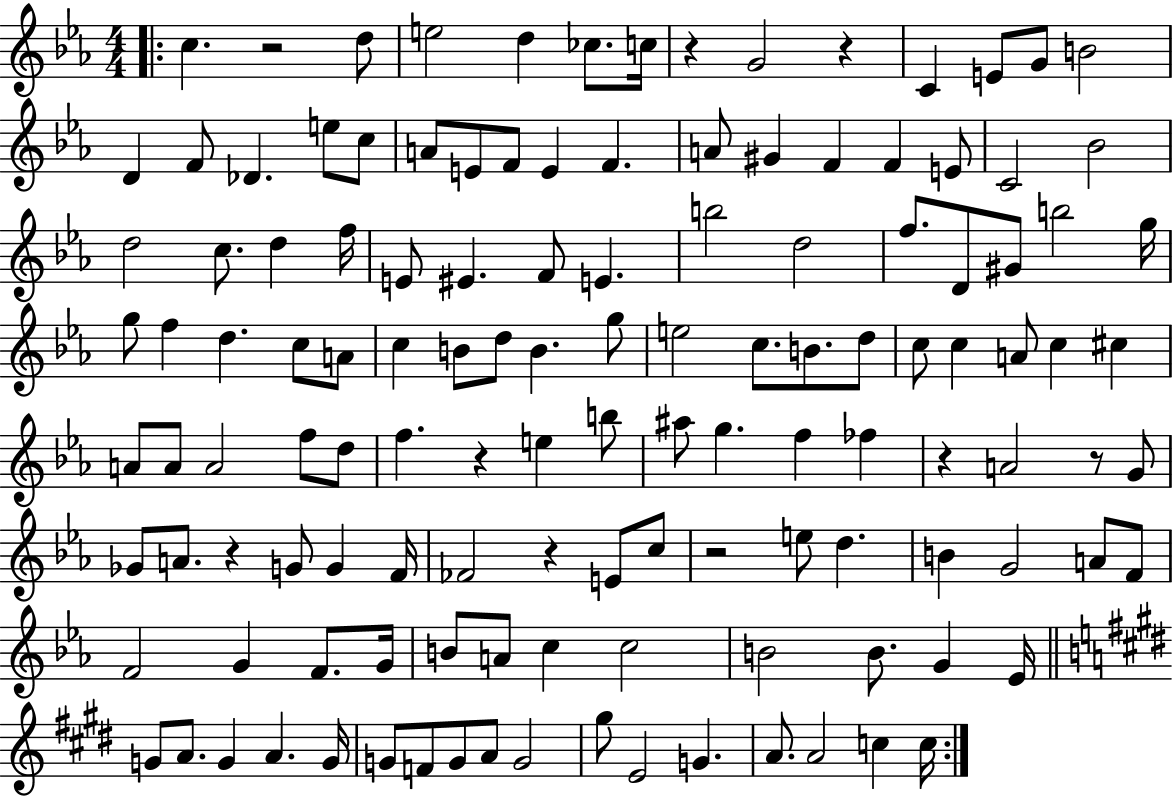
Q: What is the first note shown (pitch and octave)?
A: C5